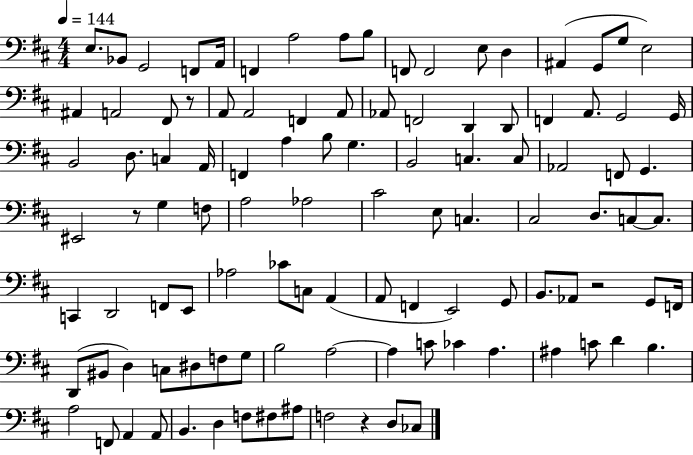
X:1
T:
M:4/4
L:1/8
Q:1/4=144
K:D clef=bass
E,3/2 _B,, G,,4 =F,, A,,/2 | =F,,2 A,4 A, B, | =F,, =F,,4 E, D,2 | (^A,,2 G,, G, E,4) |
^A,,2 =A,,4 F,, z | A,, A,,4 =F,,2 A,, | _A,, =F,,4 D,,2 D,, | =F,,2 A,,3/2 G,,4 G,,/2 |
B,,4 D,3/2 =C,2 A,,/2 | =F,,2 A,2 B, G,3 | B,,4 =C,3 =C, | _A,,4 =F,, G,,3 |
^E,,4 z G,2 =F, | A,4 _A,4 | C4 E, =C,3 | C,4 D,3/2 =C,- =C,3/2 |
=C,,2 D,,4 =F,, E,, | _A,4 _C =C, (=A,,2 | A,, =F,,2 E,,4) G,, | B,,3/2 _A,, z4 G,, =F,,/2 |
(D,, ^B,, D,2) =C, ^D, =F, G, | B,4 A,4- | A,2 =C _C2 A,3 | ^A,2 =C D2 B,3 |
A,4 =F,, A,,2 A,, | B,,3 D,2 =F, ^F, ^A, | =F,4 z2 D, _C, |]